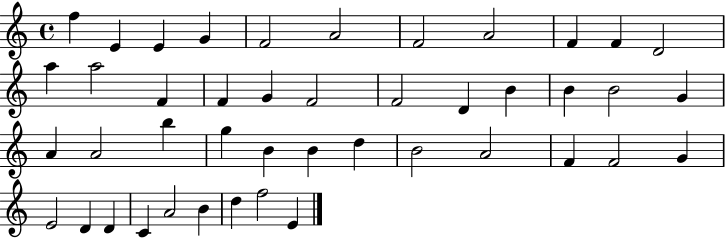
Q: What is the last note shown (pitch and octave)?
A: E4